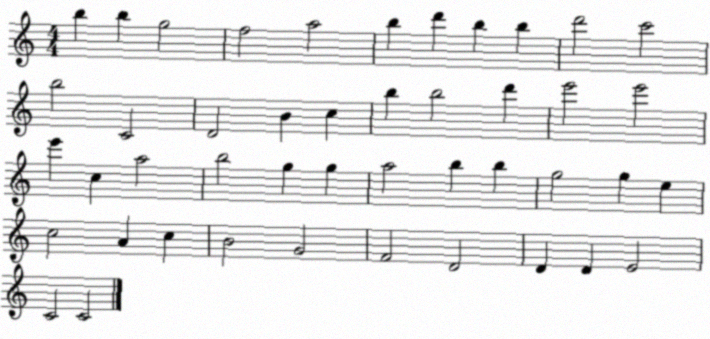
X:1
T:
M:4/4
L:1/8
K:C
b2 b2 g4 | f4 a4 | b2 d'2 b2 b2 | d'4 c'4 |
b4 C4 | D4 B2 c2 | b2 b4 d'2 | e'4 e'4 |
e'2 c2 a4 | b4 g2 g2 | a4 b2 b2 | g4 g2 e2 |
c4 A2 c2 | B4 G4 | F4 D4 | D2 D2 E4 |
C4 C4 |]